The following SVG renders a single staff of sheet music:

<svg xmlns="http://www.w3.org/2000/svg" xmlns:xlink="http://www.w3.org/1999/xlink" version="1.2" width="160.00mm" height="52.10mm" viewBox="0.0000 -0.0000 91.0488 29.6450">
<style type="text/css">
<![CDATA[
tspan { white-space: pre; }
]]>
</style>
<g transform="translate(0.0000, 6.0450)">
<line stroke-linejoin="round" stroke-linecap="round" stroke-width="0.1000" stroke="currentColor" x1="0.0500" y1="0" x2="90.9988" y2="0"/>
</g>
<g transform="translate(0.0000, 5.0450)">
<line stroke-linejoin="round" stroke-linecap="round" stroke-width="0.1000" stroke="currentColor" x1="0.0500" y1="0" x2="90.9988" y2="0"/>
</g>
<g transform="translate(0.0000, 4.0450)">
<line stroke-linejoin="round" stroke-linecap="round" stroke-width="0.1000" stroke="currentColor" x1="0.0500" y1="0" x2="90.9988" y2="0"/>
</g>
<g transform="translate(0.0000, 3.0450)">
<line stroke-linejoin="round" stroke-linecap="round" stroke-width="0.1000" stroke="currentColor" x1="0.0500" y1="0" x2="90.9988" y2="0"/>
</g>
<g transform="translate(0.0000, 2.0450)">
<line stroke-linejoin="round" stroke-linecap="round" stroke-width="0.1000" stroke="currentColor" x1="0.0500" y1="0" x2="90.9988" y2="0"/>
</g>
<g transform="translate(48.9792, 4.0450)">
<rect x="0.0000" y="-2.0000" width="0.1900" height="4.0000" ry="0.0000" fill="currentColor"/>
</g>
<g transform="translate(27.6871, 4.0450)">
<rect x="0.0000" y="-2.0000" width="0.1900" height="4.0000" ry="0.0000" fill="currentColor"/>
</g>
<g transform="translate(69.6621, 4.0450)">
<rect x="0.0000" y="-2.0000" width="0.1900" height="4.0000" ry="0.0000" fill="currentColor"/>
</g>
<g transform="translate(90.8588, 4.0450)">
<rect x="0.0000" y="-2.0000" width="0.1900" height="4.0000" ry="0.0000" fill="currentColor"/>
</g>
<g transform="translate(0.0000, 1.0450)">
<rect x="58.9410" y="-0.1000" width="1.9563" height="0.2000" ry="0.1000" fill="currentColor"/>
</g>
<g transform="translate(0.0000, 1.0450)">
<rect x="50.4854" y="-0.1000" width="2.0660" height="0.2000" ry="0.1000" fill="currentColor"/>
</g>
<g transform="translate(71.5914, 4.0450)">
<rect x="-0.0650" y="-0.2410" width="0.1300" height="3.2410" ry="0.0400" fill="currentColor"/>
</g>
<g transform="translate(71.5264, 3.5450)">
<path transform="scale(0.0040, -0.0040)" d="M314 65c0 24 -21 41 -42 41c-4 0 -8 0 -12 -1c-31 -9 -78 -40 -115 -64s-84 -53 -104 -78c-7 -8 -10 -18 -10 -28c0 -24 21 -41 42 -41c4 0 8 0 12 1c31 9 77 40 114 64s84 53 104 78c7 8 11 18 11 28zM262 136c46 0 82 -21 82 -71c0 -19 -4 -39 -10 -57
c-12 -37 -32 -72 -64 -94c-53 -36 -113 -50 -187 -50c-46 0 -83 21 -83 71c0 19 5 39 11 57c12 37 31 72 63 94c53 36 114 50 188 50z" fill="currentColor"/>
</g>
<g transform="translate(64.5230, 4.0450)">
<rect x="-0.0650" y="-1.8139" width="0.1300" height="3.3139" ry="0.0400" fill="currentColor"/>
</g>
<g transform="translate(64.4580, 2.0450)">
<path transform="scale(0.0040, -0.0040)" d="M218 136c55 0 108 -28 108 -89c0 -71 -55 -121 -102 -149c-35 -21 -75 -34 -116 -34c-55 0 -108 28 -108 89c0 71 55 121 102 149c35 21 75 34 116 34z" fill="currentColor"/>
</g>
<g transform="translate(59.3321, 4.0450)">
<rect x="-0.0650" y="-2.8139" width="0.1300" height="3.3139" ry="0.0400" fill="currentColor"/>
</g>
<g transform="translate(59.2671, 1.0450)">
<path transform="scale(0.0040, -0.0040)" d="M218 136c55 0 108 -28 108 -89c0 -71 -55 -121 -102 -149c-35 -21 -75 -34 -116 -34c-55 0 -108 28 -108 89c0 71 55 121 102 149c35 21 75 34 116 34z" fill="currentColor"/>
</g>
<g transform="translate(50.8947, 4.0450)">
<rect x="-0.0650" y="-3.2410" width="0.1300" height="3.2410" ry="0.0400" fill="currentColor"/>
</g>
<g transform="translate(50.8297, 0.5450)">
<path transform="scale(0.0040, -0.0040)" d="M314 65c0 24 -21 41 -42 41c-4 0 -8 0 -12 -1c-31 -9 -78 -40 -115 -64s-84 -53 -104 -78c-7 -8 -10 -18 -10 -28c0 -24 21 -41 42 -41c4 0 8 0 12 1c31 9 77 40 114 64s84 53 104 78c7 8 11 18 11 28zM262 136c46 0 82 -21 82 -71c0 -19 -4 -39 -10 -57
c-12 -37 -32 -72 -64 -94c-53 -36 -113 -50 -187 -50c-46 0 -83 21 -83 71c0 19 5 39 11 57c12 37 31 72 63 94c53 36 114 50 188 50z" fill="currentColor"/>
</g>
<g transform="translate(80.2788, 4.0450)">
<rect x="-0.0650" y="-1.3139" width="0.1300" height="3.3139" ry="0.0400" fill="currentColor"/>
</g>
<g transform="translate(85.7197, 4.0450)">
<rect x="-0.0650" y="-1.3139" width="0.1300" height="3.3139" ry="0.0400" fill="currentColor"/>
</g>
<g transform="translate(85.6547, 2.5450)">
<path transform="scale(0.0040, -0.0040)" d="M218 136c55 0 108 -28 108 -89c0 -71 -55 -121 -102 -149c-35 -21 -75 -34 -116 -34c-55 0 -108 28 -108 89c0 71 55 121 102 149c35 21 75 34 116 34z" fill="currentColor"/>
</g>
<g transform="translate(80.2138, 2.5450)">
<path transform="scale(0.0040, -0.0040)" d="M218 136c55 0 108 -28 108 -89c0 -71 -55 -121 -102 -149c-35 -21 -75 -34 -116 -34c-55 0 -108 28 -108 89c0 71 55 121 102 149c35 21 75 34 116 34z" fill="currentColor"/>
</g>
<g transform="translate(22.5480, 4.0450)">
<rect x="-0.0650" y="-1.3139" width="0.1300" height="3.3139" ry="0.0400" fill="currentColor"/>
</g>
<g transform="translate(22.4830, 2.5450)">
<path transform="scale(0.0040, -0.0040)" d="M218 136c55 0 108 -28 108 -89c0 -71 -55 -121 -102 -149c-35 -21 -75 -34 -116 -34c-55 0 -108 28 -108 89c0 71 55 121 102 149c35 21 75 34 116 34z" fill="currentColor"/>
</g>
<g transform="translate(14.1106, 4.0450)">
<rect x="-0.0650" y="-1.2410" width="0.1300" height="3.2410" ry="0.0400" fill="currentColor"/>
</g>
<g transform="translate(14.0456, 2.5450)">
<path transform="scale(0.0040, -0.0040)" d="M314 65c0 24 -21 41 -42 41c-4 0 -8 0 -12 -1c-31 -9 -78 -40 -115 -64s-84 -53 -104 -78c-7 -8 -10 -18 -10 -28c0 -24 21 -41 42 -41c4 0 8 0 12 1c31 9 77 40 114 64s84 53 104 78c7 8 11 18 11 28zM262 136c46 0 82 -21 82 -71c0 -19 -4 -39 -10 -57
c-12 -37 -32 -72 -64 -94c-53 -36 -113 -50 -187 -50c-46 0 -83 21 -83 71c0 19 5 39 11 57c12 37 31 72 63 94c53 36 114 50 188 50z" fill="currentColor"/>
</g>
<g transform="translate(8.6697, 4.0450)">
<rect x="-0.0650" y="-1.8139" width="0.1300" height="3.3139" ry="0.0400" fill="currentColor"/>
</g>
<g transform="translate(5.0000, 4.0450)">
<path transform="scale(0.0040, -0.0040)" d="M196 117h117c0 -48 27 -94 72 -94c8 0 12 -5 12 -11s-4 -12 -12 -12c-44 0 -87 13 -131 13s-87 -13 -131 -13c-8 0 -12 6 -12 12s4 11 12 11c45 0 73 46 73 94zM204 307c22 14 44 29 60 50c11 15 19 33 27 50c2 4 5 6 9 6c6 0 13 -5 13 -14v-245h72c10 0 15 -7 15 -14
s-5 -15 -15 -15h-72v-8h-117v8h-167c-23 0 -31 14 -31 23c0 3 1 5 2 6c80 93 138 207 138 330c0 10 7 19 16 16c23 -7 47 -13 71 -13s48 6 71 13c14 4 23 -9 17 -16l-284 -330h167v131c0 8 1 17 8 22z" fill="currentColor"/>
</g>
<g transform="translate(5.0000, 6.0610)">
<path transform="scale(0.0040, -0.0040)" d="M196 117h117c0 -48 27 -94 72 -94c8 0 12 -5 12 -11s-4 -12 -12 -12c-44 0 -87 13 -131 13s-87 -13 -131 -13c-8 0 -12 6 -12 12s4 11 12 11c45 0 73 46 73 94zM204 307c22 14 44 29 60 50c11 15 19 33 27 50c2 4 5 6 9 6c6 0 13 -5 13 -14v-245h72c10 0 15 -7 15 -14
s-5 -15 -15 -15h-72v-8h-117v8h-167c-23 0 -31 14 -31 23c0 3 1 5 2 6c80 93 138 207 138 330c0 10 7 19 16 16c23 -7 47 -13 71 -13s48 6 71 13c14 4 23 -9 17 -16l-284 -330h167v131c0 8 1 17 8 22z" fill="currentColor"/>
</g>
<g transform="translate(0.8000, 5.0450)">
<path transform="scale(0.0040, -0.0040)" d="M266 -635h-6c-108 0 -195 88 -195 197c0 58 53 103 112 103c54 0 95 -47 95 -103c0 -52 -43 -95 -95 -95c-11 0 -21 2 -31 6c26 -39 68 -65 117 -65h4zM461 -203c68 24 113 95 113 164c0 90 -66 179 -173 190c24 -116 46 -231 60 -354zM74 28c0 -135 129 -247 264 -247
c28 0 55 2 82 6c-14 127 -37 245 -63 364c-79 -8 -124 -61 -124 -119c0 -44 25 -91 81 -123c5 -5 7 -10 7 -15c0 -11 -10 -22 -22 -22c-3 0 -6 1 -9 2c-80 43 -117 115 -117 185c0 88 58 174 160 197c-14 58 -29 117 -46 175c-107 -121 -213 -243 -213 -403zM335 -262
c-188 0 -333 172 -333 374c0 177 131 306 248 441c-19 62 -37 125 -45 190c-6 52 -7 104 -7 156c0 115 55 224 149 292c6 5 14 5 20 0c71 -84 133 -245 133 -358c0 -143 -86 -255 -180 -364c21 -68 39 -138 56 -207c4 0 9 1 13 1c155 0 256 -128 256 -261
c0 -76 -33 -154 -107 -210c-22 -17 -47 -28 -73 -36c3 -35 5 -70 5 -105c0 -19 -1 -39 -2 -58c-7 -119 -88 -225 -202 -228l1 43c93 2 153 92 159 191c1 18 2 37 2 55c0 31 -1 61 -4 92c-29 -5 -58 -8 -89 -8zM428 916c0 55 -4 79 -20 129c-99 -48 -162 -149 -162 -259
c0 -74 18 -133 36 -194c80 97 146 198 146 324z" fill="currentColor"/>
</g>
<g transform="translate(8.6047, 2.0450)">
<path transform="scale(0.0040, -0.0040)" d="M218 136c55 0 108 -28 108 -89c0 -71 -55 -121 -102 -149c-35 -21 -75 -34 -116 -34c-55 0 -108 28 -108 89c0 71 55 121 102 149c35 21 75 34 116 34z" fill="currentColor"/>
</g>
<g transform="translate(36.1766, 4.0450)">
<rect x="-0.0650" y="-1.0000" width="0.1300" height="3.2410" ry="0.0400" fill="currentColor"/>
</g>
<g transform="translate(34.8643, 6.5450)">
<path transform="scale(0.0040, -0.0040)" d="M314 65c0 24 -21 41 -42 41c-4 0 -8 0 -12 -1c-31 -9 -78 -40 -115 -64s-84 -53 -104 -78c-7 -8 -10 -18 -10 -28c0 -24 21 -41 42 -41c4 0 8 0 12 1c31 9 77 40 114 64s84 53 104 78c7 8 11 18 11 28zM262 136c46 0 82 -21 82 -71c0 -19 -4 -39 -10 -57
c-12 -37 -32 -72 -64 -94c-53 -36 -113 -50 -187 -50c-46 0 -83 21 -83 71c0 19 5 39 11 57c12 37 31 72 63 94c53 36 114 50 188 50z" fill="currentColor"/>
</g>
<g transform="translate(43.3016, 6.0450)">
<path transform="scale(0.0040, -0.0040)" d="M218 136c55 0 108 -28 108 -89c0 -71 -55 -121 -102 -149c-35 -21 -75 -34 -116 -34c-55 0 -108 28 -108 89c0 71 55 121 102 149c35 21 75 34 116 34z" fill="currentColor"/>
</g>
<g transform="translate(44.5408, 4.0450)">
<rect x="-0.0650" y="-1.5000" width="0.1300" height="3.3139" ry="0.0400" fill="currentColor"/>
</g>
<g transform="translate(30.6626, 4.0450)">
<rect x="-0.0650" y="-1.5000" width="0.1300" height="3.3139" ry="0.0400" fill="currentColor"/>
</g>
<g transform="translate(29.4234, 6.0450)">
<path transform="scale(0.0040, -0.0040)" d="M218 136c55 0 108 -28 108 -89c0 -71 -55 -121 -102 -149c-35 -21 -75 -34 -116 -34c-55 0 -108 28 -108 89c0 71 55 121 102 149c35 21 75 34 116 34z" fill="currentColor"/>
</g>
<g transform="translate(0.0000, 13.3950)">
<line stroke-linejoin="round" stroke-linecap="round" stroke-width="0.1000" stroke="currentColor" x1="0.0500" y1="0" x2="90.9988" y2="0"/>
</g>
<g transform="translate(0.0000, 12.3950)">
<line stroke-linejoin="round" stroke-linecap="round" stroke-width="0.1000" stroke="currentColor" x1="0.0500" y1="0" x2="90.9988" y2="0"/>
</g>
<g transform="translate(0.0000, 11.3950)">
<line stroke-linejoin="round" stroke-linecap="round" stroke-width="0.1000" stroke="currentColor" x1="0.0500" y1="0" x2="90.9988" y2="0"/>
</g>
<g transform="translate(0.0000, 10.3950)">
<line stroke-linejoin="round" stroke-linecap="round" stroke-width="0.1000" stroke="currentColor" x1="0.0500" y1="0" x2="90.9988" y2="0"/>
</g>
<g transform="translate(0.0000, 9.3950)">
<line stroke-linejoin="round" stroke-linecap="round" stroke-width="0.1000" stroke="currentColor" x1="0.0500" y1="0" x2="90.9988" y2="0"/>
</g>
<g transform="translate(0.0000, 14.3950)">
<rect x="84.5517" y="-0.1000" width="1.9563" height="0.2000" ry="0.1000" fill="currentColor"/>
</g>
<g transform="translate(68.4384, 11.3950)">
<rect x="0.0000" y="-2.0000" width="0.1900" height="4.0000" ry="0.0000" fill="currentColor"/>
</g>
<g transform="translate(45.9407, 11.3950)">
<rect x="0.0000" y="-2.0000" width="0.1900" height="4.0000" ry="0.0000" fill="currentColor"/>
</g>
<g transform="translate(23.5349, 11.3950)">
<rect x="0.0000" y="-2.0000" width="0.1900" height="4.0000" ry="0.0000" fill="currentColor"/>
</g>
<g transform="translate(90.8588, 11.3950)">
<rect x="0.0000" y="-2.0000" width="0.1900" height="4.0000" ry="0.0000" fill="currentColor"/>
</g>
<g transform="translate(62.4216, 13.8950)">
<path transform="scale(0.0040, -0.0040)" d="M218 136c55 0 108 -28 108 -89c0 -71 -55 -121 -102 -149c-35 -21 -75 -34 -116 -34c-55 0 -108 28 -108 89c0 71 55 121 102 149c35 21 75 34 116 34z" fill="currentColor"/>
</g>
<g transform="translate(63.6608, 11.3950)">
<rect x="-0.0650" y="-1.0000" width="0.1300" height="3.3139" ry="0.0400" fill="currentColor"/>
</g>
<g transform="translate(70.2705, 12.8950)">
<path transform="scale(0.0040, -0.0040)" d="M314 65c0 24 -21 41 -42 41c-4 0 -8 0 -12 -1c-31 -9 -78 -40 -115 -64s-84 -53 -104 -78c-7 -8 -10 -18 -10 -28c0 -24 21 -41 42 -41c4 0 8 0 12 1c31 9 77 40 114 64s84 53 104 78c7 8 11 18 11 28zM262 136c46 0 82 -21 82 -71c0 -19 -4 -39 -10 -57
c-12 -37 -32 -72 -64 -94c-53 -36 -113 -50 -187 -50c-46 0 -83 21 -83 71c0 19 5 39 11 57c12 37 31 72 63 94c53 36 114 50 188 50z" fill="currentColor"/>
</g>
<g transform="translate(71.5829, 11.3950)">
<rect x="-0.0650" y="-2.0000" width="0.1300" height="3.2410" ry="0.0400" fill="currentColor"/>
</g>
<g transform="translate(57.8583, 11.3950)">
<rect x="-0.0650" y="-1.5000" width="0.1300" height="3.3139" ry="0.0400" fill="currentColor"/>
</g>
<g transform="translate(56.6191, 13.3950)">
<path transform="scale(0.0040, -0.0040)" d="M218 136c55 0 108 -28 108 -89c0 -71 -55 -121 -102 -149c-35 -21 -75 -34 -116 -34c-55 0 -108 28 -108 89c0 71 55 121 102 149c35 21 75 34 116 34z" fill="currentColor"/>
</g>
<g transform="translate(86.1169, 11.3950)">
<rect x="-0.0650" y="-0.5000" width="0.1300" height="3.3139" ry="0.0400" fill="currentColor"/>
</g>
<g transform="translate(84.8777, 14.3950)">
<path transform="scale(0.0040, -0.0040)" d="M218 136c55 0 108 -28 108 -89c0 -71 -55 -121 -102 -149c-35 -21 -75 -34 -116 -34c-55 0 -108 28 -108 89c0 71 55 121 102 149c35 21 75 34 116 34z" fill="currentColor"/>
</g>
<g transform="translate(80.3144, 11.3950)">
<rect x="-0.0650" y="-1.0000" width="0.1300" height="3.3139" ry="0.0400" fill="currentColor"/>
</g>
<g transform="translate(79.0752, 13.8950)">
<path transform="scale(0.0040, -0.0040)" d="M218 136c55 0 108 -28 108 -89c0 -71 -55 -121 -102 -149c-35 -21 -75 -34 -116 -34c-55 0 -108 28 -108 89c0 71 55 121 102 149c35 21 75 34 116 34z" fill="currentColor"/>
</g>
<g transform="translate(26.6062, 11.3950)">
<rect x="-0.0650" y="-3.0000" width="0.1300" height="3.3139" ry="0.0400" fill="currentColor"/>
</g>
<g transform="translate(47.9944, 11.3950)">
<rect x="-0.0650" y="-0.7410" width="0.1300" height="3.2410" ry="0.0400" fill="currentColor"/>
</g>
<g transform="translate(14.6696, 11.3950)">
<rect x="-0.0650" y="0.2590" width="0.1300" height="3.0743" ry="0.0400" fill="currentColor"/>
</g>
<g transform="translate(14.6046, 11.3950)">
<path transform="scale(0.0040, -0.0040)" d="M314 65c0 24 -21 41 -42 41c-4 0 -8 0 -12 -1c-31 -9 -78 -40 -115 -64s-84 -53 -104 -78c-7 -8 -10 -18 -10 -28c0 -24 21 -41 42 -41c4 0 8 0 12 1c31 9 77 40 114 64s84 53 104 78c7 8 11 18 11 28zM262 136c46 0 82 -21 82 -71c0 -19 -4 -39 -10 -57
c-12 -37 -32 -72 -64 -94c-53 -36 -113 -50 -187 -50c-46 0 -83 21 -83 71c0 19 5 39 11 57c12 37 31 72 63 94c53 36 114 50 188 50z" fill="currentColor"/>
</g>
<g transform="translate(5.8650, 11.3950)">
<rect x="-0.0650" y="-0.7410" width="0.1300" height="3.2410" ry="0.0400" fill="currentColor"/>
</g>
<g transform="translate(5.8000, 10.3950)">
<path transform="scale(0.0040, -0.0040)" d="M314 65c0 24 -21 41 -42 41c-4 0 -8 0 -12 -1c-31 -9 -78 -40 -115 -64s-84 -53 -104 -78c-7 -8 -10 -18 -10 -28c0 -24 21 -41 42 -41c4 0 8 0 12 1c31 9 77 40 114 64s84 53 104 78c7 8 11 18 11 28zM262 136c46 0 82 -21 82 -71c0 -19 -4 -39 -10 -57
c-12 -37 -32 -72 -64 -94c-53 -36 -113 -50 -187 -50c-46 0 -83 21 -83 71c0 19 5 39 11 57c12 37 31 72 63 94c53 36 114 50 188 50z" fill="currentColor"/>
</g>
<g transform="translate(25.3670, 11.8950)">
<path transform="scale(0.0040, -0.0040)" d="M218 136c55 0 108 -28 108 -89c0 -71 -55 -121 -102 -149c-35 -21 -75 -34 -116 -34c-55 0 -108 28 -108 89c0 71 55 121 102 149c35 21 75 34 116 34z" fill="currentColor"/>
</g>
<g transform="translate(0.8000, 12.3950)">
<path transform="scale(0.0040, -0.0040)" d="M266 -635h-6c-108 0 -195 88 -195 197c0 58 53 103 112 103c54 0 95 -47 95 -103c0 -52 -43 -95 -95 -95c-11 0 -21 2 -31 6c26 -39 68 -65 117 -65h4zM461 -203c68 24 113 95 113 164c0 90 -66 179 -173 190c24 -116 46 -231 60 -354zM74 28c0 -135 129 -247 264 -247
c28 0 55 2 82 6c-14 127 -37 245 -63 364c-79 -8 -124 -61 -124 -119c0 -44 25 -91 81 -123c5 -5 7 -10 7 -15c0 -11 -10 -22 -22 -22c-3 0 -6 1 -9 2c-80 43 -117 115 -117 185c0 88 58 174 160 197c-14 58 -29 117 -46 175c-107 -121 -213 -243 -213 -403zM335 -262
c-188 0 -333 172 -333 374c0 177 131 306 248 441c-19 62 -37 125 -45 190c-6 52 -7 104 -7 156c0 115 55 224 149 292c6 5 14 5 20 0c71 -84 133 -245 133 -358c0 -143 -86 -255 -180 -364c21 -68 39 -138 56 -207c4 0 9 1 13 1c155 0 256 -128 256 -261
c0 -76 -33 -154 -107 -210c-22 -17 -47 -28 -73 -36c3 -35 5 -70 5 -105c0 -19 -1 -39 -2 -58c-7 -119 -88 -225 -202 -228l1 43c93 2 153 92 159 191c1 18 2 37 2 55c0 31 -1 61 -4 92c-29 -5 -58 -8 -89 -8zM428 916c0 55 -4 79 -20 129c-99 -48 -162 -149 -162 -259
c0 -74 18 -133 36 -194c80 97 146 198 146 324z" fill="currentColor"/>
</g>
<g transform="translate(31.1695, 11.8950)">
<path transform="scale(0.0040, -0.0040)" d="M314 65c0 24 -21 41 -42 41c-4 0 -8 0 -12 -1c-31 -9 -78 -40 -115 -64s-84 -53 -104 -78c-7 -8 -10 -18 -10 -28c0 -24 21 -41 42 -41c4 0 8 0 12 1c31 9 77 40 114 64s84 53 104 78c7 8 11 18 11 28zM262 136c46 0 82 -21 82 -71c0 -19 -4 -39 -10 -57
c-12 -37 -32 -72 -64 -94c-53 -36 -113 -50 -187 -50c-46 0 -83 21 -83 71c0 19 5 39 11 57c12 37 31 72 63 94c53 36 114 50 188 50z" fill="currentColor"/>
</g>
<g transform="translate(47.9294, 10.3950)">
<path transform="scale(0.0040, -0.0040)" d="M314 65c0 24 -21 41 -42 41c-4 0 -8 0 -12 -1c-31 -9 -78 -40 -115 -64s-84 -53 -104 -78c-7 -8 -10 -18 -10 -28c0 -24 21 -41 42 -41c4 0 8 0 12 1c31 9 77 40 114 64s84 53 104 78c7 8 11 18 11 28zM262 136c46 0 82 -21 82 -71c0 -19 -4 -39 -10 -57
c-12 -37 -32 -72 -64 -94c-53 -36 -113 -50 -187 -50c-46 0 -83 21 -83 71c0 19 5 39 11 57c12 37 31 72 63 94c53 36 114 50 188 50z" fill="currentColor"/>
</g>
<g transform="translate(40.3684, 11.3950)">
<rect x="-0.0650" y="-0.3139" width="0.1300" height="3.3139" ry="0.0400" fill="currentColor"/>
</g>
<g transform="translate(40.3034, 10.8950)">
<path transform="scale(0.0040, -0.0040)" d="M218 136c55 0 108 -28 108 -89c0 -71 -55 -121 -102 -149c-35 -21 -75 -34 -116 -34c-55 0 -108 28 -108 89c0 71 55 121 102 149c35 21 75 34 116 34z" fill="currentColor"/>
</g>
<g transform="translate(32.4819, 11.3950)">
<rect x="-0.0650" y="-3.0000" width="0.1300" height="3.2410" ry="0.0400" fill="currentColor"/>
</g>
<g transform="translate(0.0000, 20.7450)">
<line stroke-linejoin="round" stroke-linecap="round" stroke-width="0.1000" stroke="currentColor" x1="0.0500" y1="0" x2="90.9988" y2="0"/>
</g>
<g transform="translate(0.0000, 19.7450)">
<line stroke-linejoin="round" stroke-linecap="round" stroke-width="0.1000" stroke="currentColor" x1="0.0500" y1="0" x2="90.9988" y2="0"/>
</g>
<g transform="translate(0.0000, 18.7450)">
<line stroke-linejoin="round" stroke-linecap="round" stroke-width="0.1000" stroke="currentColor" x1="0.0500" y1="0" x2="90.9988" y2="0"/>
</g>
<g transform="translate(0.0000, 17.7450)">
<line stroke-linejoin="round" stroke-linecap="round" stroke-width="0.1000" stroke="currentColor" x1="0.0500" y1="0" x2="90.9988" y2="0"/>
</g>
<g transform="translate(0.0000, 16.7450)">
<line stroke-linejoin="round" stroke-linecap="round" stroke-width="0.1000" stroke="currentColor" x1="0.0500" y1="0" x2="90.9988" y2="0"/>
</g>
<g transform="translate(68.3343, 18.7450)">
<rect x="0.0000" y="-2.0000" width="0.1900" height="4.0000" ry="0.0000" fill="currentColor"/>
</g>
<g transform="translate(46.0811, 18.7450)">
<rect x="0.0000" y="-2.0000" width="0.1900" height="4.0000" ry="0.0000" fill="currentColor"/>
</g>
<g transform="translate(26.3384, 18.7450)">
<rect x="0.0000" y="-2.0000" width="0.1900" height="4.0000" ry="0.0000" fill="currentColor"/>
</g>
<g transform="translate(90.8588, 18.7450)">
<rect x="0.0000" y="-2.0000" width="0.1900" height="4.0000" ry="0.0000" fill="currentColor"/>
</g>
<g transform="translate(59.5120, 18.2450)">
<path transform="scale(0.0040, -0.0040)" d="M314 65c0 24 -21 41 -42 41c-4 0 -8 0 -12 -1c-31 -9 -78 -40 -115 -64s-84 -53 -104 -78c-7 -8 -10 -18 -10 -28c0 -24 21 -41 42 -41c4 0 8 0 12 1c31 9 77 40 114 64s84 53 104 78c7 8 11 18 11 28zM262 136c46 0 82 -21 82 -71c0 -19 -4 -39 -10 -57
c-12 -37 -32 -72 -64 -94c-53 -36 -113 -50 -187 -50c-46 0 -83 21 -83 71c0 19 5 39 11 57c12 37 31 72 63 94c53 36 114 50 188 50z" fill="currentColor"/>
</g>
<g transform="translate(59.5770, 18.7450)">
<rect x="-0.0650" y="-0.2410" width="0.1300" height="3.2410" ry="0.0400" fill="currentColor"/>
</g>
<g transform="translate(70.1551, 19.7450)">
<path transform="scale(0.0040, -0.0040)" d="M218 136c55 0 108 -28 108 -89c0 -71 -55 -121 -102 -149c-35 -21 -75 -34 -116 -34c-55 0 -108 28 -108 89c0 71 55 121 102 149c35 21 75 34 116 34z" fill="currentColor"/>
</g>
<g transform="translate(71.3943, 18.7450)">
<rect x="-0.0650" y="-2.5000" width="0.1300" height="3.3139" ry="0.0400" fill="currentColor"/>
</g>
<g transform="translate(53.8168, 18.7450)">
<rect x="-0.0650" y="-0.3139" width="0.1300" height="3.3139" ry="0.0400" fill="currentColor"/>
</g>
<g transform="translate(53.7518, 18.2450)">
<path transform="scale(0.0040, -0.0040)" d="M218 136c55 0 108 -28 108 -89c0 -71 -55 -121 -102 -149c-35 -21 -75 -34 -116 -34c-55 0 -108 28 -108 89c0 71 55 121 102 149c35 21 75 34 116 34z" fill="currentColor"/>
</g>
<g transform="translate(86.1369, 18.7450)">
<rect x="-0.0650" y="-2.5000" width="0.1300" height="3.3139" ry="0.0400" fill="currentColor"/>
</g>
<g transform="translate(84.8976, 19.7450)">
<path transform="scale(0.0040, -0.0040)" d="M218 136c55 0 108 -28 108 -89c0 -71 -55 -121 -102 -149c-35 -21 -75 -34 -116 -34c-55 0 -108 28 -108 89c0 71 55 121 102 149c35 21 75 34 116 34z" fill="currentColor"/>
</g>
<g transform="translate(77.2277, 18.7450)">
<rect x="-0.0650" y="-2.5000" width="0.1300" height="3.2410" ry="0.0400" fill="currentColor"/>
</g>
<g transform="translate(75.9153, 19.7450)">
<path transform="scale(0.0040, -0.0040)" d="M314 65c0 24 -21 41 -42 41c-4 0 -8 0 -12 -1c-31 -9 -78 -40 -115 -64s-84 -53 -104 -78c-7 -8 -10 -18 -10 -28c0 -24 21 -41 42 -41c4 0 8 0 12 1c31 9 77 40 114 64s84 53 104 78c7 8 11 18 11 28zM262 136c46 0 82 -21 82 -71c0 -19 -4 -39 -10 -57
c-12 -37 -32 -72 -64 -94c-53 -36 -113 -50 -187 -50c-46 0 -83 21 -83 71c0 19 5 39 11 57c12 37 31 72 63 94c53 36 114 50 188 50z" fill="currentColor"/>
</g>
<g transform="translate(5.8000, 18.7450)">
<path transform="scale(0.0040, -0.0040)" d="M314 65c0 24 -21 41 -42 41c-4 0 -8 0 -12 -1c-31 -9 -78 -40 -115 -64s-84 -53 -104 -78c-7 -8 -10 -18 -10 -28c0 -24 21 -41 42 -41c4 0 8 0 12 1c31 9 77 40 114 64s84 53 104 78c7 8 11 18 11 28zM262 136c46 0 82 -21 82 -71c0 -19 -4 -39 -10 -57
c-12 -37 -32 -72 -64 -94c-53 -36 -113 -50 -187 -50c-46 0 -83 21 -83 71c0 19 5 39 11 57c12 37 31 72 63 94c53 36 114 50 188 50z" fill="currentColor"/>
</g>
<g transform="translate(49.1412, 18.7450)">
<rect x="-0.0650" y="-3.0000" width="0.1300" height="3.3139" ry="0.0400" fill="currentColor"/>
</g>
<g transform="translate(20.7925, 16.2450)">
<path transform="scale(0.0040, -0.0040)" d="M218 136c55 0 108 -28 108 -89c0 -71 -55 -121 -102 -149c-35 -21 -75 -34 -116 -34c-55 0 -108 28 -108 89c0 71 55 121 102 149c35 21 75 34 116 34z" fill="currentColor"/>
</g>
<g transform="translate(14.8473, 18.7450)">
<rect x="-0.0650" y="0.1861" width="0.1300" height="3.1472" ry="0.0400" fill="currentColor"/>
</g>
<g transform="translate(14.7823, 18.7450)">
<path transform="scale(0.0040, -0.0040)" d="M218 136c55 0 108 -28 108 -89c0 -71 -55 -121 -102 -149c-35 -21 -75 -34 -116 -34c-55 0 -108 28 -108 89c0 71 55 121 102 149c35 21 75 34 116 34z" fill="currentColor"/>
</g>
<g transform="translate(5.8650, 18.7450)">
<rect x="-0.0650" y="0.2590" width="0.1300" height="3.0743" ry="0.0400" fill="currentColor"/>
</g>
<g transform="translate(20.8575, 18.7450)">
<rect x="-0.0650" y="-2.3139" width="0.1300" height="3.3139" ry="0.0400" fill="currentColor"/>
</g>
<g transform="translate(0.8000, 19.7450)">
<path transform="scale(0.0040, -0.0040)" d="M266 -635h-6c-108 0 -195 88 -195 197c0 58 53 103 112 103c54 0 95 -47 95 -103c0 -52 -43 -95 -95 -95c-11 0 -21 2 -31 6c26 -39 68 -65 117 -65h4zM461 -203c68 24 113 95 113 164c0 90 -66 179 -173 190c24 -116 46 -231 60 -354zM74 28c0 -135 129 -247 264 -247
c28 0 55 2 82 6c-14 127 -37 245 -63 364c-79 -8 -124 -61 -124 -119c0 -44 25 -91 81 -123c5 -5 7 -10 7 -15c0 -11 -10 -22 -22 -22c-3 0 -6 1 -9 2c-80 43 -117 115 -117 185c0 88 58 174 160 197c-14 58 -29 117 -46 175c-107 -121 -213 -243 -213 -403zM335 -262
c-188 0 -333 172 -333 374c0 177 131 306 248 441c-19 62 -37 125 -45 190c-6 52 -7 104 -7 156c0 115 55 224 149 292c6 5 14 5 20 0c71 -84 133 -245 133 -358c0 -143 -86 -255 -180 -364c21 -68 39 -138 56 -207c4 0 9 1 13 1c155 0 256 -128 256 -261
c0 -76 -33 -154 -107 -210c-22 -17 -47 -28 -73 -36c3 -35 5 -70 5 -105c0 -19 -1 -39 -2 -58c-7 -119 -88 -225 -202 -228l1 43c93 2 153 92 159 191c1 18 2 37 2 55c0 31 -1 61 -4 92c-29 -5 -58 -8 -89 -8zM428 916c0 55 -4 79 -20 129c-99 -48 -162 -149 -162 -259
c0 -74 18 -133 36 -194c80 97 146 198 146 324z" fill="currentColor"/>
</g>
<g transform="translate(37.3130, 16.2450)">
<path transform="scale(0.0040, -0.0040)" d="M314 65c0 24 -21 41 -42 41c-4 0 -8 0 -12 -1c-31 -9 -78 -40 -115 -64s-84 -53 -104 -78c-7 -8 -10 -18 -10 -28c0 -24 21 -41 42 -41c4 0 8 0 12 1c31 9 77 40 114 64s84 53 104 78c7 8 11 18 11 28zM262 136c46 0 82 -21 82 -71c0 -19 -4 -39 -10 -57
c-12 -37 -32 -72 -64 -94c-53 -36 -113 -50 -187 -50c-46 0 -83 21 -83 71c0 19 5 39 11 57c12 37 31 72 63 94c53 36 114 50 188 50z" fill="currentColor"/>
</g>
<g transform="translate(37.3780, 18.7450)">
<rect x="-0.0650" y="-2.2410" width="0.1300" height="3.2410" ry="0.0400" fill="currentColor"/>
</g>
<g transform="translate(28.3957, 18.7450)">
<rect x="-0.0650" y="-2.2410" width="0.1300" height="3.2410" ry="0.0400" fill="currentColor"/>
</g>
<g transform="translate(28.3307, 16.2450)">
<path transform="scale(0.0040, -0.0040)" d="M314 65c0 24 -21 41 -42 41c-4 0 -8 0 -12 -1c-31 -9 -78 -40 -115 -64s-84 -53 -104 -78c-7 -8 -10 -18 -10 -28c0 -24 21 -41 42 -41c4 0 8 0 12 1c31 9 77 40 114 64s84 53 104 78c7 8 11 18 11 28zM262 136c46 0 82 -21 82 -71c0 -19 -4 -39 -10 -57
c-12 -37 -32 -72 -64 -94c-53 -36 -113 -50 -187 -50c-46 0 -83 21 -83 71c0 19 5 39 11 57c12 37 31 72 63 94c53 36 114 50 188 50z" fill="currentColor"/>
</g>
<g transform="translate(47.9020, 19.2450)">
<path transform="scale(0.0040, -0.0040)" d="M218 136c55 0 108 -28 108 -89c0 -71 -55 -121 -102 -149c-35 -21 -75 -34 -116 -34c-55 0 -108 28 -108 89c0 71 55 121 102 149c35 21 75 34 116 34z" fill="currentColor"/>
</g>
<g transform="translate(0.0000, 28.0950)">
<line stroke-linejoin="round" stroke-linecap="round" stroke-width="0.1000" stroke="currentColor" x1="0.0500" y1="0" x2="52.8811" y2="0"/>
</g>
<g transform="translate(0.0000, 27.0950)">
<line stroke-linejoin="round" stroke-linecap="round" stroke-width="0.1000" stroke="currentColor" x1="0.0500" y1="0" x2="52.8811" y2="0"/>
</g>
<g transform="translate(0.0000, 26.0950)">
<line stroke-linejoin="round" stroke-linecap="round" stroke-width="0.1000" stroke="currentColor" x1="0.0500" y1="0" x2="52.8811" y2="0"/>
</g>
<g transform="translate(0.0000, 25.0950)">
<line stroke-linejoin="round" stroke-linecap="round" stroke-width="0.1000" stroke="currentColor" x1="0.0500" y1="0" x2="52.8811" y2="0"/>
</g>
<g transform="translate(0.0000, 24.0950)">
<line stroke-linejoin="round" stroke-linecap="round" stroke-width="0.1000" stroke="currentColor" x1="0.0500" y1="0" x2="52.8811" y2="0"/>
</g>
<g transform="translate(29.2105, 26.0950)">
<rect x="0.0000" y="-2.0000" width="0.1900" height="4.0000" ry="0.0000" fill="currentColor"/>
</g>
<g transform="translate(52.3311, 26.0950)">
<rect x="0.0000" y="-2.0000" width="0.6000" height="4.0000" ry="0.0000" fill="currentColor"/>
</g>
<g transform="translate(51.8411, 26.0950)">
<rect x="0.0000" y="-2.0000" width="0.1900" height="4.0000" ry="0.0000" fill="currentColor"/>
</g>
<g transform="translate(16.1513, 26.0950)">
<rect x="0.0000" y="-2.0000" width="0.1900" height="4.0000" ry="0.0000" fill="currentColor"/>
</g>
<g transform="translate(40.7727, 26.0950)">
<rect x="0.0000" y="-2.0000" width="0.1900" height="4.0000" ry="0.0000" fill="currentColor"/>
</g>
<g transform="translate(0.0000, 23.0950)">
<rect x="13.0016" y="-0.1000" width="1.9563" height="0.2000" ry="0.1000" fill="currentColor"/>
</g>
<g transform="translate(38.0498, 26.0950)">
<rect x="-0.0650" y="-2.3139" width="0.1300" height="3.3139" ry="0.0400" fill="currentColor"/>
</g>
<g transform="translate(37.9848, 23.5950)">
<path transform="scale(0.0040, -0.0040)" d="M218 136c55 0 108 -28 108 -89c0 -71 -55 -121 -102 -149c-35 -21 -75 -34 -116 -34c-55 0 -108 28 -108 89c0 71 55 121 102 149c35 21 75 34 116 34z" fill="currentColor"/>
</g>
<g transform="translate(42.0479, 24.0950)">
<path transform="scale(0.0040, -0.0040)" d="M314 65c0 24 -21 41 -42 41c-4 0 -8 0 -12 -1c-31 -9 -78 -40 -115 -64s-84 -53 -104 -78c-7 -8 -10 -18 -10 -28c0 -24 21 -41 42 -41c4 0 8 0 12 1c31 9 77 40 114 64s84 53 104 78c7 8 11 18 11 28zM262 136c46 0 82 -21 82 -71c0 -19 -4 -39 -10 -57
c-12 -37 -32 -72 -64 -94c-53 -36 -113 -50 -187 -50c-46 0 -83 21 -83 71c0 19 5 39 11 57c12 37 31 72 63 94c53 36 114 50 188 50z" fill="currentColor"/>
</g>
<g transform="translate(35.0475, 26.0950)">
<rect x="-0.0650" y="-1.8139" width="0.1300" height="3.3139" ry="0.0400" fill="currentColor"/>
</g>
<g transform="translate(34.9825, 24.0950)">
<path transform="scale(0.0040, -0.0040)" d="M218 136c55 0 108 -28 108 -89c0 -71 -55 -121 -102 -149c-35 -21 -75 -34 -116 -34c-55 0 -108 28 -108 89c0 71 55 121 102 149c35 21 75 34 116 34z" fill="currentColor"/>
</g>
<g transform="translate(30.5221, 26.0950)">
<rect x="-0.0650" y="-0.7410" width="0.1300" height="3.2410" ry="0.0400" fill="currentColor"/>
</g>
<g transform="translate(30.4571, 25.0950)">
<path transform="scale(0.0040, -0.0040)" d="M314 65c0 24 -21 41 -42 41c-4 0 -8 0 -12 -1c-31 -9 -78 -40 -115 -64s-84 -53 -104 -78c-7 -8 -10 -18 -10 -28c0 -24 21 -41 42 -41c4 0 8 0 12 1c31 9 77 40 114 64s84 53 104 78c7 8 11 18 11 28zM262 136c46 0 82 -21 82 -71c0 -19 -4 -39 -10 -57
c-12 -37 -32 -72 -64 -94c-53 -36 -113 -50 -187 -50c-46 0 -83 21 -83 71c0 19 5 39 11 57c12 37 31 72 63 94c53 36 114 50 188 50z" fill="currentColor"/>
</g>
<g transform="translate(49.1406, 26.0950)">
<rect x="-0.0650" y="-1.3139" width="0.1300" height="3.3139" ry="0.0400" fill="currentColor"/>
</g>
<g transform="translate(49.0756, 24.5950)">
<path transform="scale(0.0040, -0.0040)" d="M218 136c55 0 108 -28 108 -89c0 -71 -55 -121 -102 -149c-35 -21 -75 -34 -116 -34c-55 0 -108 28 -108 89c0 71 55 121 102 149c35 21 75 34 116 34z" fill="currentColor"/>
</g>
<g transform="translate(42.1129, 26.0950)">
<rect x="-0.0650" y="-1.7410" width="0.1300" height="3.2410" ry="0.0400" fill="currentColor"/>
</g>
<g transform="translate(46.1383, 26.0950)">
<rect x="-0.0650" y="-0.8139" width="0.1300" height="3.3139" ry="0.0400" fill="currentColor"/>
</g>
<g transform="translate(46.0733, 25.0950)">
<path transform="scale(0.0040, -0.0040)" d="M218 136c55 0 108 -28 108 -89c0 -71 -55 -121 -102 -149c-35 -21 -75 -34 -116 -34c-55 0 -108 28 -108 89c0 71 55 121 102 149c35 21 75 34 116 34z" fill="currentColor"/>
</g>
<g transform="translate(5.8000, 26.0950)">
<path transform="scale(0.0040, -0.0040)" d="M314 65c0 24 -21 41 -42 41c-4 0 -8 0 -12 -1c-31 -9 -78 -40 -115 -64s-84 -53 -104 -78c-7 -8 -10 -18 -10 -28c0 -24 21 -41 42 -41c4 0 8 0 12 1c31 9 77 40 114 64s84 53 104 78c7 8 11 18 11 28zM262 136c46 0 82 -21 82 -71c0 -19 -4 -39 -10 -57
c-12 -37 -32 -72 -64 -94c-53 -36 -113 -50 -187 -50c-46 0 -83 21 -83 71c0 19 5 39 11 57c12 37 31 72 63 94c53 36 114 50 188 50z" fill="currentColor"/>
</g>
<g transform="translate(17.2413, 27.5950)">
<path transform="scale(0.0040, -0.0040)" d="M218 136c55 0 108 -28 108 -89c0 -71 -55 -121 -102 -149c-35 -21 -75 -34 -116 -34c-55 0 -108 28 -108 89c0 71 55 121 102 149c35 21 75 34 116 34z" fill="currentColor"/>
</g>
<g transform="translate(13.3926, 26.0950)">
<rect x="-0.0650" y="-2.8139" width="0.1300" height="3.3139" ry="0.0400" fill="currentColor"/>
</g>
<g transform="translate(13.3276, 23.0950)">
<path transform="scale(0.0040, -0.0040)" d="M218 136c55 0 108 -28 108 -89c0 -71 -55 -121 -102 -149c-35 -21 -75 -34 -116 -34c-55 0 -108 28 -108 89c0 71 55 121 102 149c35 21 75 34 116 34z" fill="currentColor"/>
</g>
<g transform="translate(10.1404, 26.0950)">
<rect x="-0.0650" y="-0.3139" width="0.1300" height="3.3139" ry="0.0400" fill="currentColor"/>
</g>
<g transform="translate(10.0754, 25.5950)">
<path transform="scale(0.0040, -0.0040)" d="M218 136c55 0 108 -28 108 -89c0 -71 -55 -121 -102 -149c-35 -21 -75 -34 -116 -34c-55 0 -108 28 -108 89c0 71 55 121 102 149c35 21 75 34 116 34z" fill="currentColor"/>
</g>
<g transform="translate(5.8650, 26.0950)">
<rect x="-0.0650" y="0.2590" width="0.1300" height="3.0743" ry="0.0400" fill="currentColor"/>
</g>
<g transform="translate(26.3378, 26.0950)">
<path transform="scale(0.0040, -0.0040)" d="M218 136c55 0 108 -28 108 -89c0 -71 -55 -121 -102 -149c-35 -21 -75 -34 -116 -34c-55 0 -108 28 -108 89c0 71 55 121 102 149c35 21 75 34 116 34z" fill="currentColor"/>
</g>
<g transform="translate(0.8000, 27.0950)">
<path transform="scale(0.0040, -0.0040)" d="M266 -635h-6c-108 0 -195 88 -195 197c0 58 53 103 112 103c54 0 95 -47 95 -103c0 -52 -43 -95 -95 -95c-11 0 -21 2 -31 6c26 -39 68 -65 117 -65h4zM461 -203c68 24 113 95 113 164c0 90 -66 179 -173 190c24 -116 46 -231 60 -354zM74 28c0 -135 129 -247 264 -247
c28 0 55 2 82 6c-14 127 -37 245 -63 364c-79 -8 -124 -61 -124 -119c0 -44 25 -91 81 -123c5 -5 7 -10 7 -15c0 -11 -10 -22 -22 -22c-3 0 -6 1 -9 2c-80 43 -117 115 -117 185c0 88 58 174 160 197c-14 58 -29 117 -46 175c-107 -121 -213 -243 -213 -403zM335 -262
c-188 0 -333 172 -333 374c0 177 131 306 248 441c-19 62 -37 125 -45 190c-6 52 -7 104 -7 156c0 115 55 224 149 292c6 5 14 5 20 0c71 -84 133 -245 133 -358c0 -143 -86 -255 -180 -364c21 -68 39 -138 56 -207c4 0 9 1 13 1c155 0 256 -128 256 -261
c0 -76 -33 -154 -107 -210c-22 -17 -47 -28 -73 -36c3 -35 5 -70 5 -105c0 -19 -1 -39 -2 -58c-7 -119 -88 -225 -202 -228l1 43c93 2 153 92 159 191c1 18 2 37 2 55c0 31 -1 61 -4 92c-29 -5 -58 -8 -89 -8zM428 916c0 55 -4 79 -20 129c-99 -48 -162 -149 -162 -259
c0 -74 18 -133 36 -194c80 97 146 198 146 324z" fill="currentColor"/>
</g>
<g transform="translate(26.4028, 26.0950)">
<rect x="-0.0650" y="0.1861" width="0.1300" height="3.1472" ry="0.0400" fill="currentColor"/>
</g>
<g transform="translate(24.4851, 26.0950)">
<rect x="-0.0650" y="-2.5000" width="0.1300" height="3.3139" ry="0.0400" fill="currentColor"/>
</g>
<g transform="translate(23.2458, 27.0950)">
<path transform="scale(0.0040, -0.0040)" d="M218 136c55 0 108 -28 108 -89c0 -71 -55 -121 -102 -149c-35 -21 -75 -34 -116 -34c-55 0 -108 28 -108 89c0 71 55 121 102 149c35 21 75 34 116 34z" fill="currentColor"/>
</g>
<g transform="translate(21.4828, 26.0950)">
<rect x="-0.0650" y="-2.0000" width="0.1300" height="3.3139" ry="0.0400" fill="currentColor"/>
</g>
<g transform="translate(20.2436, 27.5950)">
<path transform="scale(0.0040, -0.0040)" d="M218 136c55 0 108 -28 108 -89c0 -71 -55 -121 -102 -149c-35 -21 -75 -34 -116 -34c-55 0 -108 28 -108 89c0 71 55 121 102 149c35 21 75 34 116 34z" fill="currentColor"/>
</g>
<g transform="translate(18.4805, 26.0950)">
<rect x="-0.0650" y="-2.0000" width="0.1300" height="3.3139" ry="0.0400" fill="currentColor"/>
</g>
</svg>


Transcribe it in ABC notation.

X:1
T:
M:4/4
L:1/8
K:C
f2 e4 e2 | E2 D4 E2 | b4 a2 f2 | c4 e2 e2 |
d4 B4 | A2 A4 c2 | d4 E2 D2 | F4 D2 C2 |
B4 B2 g2 | g4 g4 | A2 c2 c4 | G2 G4 G2 |
B4 c2 a2 | F2 F2 G2 B2 | d4 f2 g2 | f4 d2 e2 |]